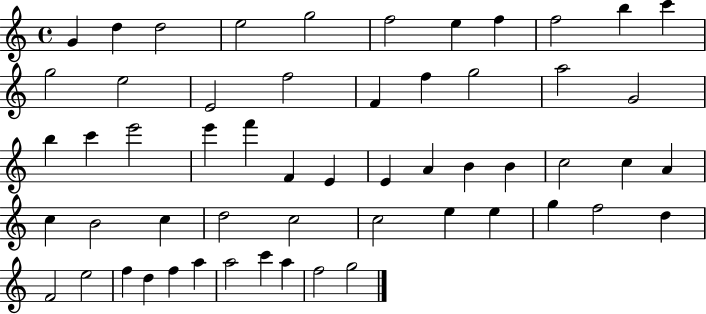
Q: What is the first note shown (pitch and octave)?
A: G4